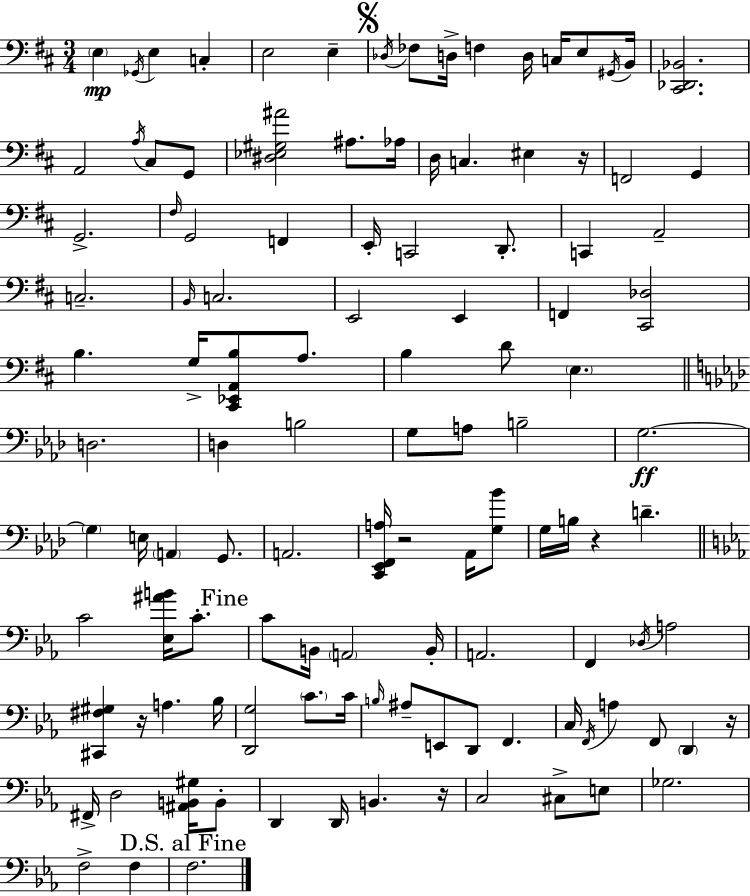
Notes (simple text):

E3/q {Gb2/s} E3/q C3/q E3/h E3/q {Db3/s} Fb3/e D3/s F3/q D3/s C3/s E3/e {G#2/s} B2/s [C#2,Db2,Bb2]/h. A2/h {A3/s} C#3/e G2/e [D#3,Eb3,G#3,A#4]/h A#3/e. Ab3/s D3/s C3/q. E#3/q R/s F2/h G2/q G2/h. {F#3/s} G2/h F2/q E2/s C2/h D2/e. C2/q A2/h C3/h. {B2/s} C3/h. E2/h E2/q F2/q [C#2,Db3]/h B3/q. G3/s [C#2,Eb2,A2,B3]/e A3/e. B3/q D4/e E3/q. D3/h. D3/q B3/h G3/e A3/e B3/h G3/h. G3/q E3/s A2/q G2/e. A2/h. [C2,Eb2,F2,A3]/s R/h Ab2/s [G3,Bb4]/e G3/s B3/s R/q D4/q. C4/h [Eb3,A#4,B4]/s C4/e. C4/e B2/s A2/h B2/s A2/h. F2/q {Db3/s} A3/h [C#2,F#3,G#3]/q R/s A3/q. Bb3/s [D2,G3]/h C4/e. C4/s {B3/s} A#3/e E2/e D2/e F2/q. C3/s {F2/s} A3/q F2/e D2/q R/s F#2/s D3/h [A#2,B2,G#3]/s B2/e D2/q D2/s B2/q. R/s C3/h C#3/e E3/e Gb3/h. F3/h F3/q F3/h.